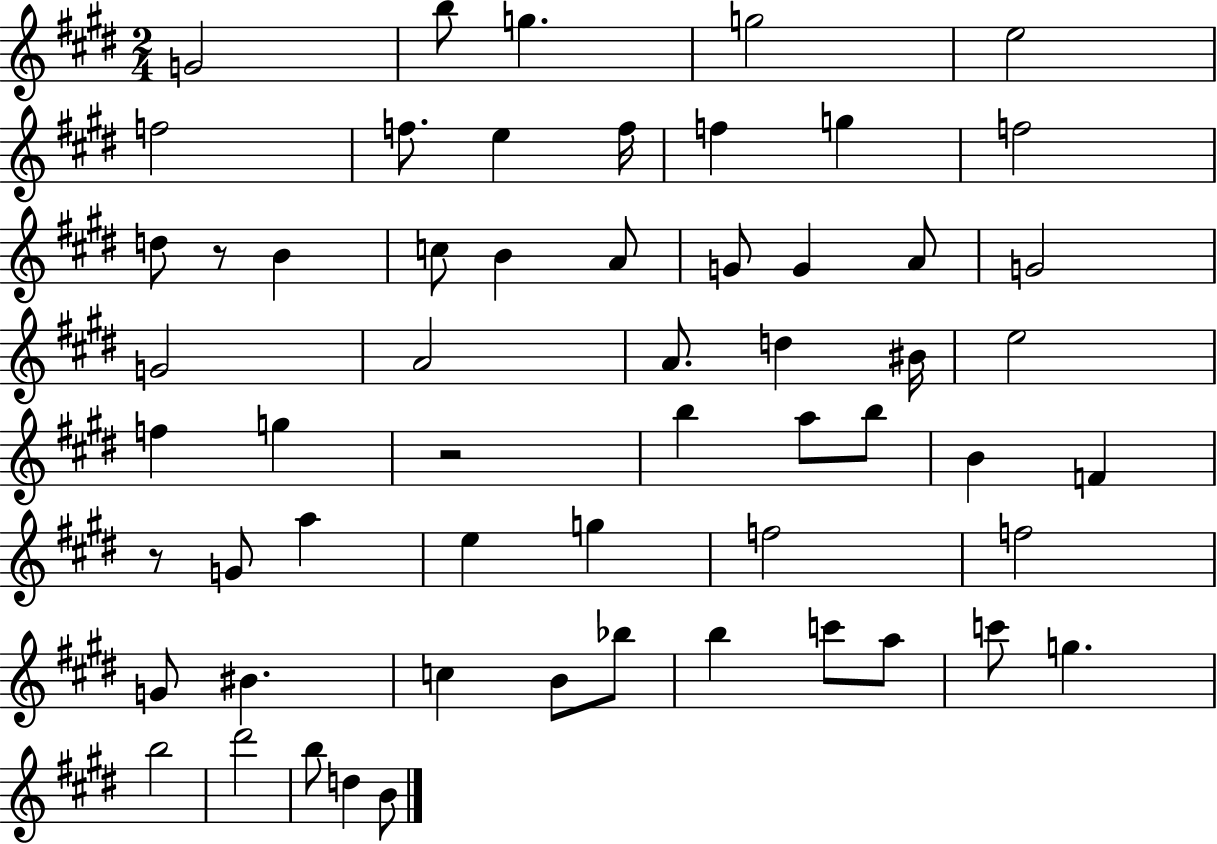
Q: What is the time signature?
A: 2/4